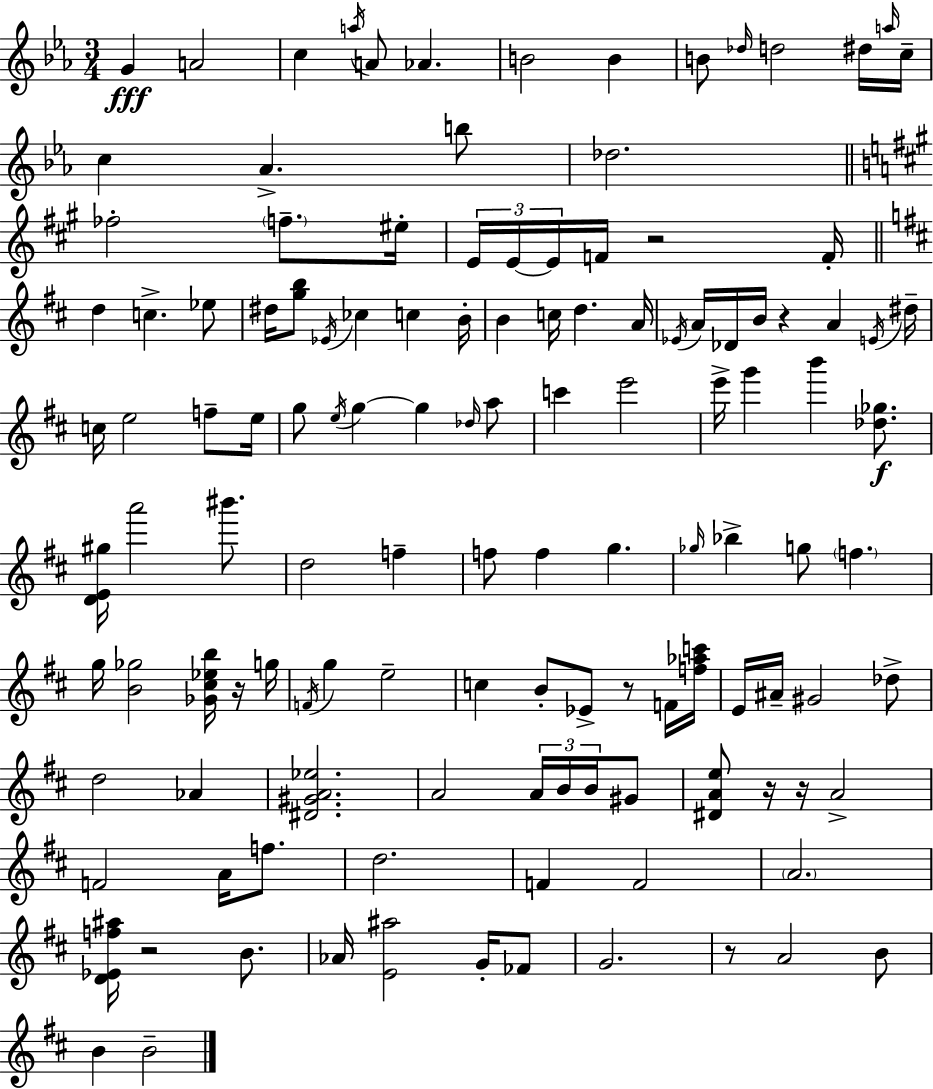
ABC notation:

X:1
T:
M:3/4
L:1/8
K:Cm
!fff!G2 =A4 | c2 {/=a/2} =A _A3 | =B4 =B2 | =B {_d/2} =d4 ^d/2 {=a/2} !tenuto!c/2 |
c2 !accent!A3 =b | _d6 ||
K:A
._f4 !tenuto!=f3/2 .^e/2 | (3E/2 E/2- E/2 =F/2 z4 .=F/2 ||
K:Bm
d2 !accent!=c3 _e | ^d/2 [gb] {/_E/2} _c2 =c2 .B/2 | B2 =c/2 d3 A/2 | {/_E/2} A/2 _D/2 B/2 z2 A2 {/=E/2} !tenuto!^d/2 |
=c/2 e4 !tenuto!=f e/2 | g {/e/2} g2- g2 {_d/2} a | =c'2 e'4 | !accent!e'/2 g'2 b'2 !f![_d_g]3/2 |
[DE^g]/2 a'4 ^b'3/2 | d4 !tenuto!=f2 | =f =f2 g3 | {_g/2} !accent!_b2 =g =f3 |
g/2 [B_g]4 [_Gc_eb]/2 z/2 =g/2 | {/=F/2} g2 !tenuto!e4 | =c2 .B !accent!_E z =F/2 [=f_a=c']/2 | E/2 !tenuto!^A/2 ^G4 !accent!_d |
d4 _A2 | [^D^GA_e]6 | A4 (3A/2 B/2 B/2 ^G | [^DAe] z/2 z/2 !accent!A4 |
=F4 A/2 =f3/2 | d6 | =F2 =F4 | A6 |
[D_E=f^a]/2 z4 B3/2 | _A/2 [E^a]4 .G/2 _F | G6 | z A4 B |
B2 !tenuto!B4 |]